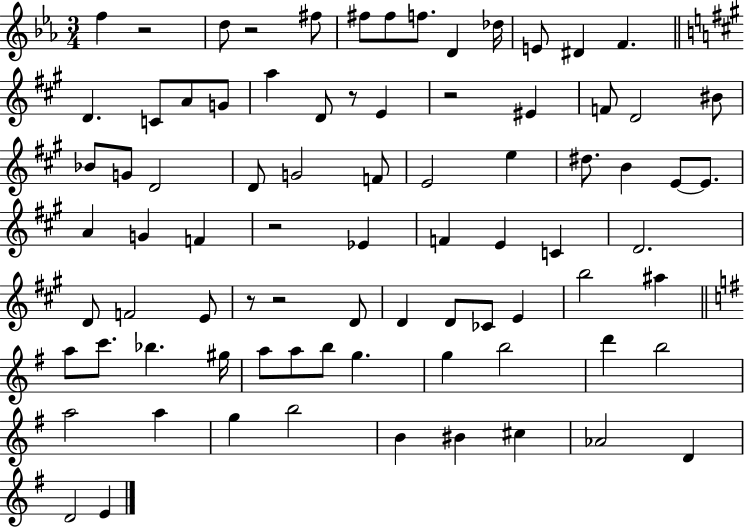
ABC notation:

X:1
T:
M:3/4
L:1/8
K:Eb
f2 z4 | d z4 ^f | ^f ^f =f3/2 D2 _d/2 | =E ^D2 F3 ||
K:A
D3 =C A =G | a2 D z E2 | z4 ^E2 | =F D4 ^B |
_B =G D4 | D =G4 =F | E4 e2 | ^d3/2 B2 E- E3/2 |
A2 =G2 =F2 | z4 _E2 | =F2 E2 =C2 | D6 |
D =F4 E | z z4 D | D2 D _C E2 | b4 ^a2 ||
K:Em
a c'3/2 _b3 ^g/2 | a a b g3 | g2 b4 | d'2 b4 |
a4 a2 | g2 b4 | B2 ^B2 ^c2 | _A4 D2 |
D4 E2 |]